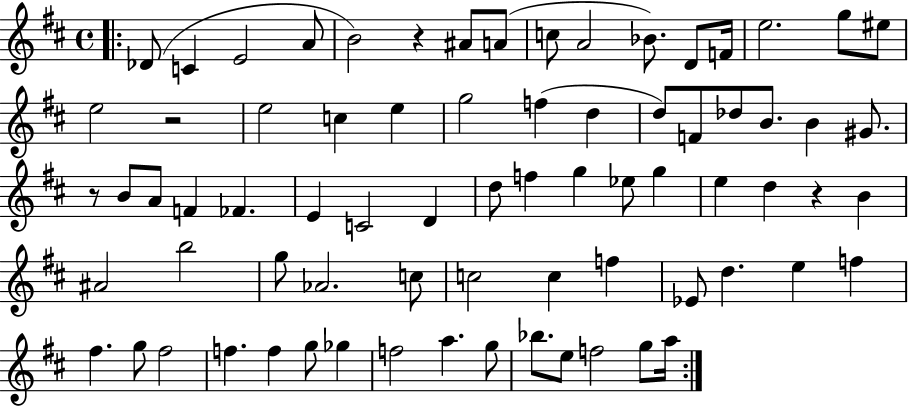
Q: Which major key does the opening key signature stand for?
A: D major